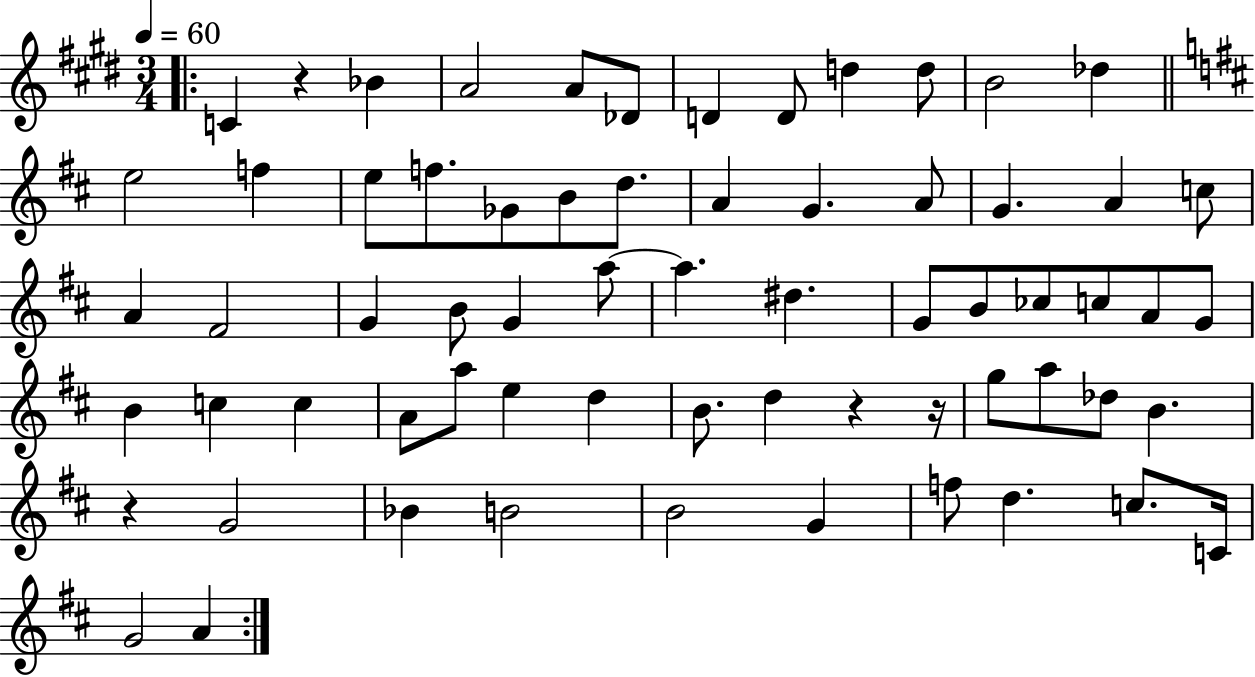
C4/q R/q Bb4/q A4/h A4/e Db4/e D4/q D4/e D5/q D5/e B4/h Db5/q E5/h F5/q E5/e F5/e. Gb4/e B4/e D5/e. A4/q G4/q. A4/e G4/q. A4/q C5/e A4/q F#4/h G4/q B4/e G4/q A5/e A5/q. D#5/q. G4/e B4/e Cb5/e C5/e A4/e G4/e B4/q C5/q C5/q A4/e A5/e E5/q D5/q B4/e. D5/q R/q R/s G5/e A5/e Db5/e B4/q. R/q G4/h Bb4/q B4/h B4/h G4/q F5/e D5/q. C5/e. C4/s G4/h A4/q